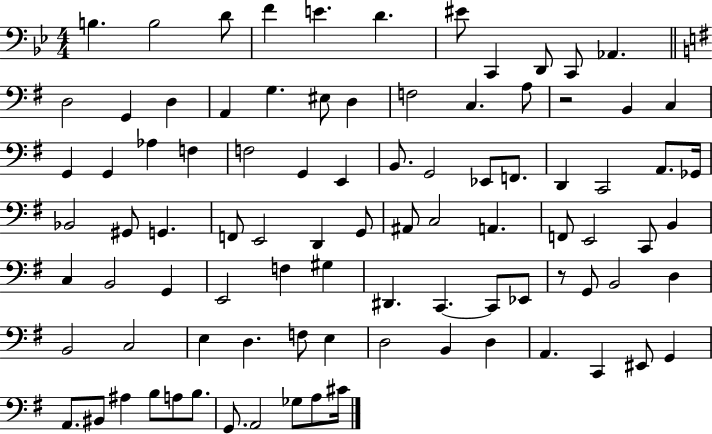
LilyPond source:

{
  \clef bass
  \numericTimeSignature
  \time 4/4
  \key bes \major
  b4. b2 d'8 | f'4 e'4. d'4. | eis'8 c,4 d,8 c,8 aes,4. | \bar "||" \break \key g \major d2 g,4 d4 | a,4 g4. eis8 d4 | f2 c4. a8 | r2 b,4 c4 | \break g,4 g,4 aes4 f4 | f2 g,4 e,4 | b,8. g,2 ees,8 f,8. | d,4 c,2 a,8. ges,16 | \break bes,2 gis,8 g,4. | f,8 e,2 d,4 g,8 | ais,8 c2 a,4. | f,8 e,2 c,8 b,4 | \break c4 b,2 g,4 | e,2 f4 gis4 | dis,4. c,4.~ c,8 ees,8 | r8 g,8 b,2 d4 | \break b,2 c2 | e4 d4. f8 e4 | d2 b,4 d4 | a,4. c,4 eis,8 g,4 | \break a,8. bis,8 ais4 b8 a8 b8. | g,8. a,2 ges8 a8 cis'16 | \bar "|."
}